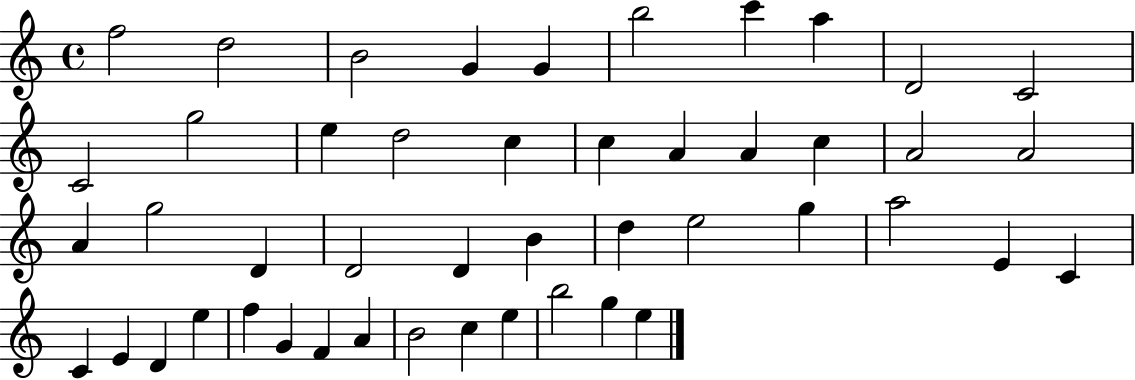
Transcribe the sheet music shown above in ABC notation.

X:1
T:
M:C
L:1/8
K:C
f4 d4 | B4 G2 G2 | b4 c'2 a2 | D4 C4 |
C4 g4 | e2 d4 c2 | c2 A2 A2 c2 | A4 A4 |
A2 g4 D2 | D4 D2 B2 | d2 e4 g2 | a4 E2 C2 |
C2 E2 D2 e2 | f2 G2 F2 A2 | B4 c2 e2 | b4 g2 e2 |]